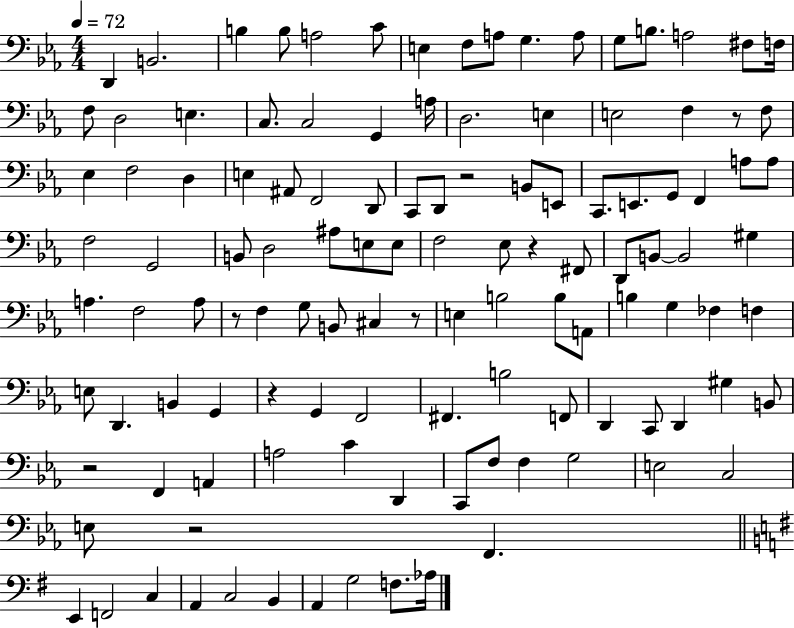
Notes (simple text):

D2/q B2/h. B3/q B3/e A3/h C4/e E3/q F3/e A3/e G3/q. A3/e G3/e B3/e. A3/h F#3/e F3/s F3/e D3/h E3/q. C3/e. C3/h G2/q A3/s D3/h. E3/q E3/h F3/q R/e F3/e Eb3/q F3/h D3/q E3/q A#2/e F2/h D2/e C2/e D2/e R/h B2/e E2/e C2/e. E2/e. G2/e F2/q A3/e A3/e F3/h G2/h B2/e D3/h A#3/e E3/e E3/e F3/h Eb3/e R/q F#2/e D2/e B2/e B2/h G#3/q A3/q. F3/h A3/e R/e F3/q G3/e B2/e C#3/q R/e E3/q B3/h B3/e A2/e B3/q G3/q Fb3/q F3/q E3/e D2/q. B2/q G2/q R/q G2/q F2/h F#2/q. B3/h F2/e D2/q C2/e D2/q G#3/q B2/e R/h F2/q A2/q A3/h C4/q D2/q C2/e F3/e F3/q G3/h E3/h C3/h E3/e R/h F2/q. E2/q F2/h C3/q A2/q C3/h B2/q A2/q G3/h F3/e. Ab3/s